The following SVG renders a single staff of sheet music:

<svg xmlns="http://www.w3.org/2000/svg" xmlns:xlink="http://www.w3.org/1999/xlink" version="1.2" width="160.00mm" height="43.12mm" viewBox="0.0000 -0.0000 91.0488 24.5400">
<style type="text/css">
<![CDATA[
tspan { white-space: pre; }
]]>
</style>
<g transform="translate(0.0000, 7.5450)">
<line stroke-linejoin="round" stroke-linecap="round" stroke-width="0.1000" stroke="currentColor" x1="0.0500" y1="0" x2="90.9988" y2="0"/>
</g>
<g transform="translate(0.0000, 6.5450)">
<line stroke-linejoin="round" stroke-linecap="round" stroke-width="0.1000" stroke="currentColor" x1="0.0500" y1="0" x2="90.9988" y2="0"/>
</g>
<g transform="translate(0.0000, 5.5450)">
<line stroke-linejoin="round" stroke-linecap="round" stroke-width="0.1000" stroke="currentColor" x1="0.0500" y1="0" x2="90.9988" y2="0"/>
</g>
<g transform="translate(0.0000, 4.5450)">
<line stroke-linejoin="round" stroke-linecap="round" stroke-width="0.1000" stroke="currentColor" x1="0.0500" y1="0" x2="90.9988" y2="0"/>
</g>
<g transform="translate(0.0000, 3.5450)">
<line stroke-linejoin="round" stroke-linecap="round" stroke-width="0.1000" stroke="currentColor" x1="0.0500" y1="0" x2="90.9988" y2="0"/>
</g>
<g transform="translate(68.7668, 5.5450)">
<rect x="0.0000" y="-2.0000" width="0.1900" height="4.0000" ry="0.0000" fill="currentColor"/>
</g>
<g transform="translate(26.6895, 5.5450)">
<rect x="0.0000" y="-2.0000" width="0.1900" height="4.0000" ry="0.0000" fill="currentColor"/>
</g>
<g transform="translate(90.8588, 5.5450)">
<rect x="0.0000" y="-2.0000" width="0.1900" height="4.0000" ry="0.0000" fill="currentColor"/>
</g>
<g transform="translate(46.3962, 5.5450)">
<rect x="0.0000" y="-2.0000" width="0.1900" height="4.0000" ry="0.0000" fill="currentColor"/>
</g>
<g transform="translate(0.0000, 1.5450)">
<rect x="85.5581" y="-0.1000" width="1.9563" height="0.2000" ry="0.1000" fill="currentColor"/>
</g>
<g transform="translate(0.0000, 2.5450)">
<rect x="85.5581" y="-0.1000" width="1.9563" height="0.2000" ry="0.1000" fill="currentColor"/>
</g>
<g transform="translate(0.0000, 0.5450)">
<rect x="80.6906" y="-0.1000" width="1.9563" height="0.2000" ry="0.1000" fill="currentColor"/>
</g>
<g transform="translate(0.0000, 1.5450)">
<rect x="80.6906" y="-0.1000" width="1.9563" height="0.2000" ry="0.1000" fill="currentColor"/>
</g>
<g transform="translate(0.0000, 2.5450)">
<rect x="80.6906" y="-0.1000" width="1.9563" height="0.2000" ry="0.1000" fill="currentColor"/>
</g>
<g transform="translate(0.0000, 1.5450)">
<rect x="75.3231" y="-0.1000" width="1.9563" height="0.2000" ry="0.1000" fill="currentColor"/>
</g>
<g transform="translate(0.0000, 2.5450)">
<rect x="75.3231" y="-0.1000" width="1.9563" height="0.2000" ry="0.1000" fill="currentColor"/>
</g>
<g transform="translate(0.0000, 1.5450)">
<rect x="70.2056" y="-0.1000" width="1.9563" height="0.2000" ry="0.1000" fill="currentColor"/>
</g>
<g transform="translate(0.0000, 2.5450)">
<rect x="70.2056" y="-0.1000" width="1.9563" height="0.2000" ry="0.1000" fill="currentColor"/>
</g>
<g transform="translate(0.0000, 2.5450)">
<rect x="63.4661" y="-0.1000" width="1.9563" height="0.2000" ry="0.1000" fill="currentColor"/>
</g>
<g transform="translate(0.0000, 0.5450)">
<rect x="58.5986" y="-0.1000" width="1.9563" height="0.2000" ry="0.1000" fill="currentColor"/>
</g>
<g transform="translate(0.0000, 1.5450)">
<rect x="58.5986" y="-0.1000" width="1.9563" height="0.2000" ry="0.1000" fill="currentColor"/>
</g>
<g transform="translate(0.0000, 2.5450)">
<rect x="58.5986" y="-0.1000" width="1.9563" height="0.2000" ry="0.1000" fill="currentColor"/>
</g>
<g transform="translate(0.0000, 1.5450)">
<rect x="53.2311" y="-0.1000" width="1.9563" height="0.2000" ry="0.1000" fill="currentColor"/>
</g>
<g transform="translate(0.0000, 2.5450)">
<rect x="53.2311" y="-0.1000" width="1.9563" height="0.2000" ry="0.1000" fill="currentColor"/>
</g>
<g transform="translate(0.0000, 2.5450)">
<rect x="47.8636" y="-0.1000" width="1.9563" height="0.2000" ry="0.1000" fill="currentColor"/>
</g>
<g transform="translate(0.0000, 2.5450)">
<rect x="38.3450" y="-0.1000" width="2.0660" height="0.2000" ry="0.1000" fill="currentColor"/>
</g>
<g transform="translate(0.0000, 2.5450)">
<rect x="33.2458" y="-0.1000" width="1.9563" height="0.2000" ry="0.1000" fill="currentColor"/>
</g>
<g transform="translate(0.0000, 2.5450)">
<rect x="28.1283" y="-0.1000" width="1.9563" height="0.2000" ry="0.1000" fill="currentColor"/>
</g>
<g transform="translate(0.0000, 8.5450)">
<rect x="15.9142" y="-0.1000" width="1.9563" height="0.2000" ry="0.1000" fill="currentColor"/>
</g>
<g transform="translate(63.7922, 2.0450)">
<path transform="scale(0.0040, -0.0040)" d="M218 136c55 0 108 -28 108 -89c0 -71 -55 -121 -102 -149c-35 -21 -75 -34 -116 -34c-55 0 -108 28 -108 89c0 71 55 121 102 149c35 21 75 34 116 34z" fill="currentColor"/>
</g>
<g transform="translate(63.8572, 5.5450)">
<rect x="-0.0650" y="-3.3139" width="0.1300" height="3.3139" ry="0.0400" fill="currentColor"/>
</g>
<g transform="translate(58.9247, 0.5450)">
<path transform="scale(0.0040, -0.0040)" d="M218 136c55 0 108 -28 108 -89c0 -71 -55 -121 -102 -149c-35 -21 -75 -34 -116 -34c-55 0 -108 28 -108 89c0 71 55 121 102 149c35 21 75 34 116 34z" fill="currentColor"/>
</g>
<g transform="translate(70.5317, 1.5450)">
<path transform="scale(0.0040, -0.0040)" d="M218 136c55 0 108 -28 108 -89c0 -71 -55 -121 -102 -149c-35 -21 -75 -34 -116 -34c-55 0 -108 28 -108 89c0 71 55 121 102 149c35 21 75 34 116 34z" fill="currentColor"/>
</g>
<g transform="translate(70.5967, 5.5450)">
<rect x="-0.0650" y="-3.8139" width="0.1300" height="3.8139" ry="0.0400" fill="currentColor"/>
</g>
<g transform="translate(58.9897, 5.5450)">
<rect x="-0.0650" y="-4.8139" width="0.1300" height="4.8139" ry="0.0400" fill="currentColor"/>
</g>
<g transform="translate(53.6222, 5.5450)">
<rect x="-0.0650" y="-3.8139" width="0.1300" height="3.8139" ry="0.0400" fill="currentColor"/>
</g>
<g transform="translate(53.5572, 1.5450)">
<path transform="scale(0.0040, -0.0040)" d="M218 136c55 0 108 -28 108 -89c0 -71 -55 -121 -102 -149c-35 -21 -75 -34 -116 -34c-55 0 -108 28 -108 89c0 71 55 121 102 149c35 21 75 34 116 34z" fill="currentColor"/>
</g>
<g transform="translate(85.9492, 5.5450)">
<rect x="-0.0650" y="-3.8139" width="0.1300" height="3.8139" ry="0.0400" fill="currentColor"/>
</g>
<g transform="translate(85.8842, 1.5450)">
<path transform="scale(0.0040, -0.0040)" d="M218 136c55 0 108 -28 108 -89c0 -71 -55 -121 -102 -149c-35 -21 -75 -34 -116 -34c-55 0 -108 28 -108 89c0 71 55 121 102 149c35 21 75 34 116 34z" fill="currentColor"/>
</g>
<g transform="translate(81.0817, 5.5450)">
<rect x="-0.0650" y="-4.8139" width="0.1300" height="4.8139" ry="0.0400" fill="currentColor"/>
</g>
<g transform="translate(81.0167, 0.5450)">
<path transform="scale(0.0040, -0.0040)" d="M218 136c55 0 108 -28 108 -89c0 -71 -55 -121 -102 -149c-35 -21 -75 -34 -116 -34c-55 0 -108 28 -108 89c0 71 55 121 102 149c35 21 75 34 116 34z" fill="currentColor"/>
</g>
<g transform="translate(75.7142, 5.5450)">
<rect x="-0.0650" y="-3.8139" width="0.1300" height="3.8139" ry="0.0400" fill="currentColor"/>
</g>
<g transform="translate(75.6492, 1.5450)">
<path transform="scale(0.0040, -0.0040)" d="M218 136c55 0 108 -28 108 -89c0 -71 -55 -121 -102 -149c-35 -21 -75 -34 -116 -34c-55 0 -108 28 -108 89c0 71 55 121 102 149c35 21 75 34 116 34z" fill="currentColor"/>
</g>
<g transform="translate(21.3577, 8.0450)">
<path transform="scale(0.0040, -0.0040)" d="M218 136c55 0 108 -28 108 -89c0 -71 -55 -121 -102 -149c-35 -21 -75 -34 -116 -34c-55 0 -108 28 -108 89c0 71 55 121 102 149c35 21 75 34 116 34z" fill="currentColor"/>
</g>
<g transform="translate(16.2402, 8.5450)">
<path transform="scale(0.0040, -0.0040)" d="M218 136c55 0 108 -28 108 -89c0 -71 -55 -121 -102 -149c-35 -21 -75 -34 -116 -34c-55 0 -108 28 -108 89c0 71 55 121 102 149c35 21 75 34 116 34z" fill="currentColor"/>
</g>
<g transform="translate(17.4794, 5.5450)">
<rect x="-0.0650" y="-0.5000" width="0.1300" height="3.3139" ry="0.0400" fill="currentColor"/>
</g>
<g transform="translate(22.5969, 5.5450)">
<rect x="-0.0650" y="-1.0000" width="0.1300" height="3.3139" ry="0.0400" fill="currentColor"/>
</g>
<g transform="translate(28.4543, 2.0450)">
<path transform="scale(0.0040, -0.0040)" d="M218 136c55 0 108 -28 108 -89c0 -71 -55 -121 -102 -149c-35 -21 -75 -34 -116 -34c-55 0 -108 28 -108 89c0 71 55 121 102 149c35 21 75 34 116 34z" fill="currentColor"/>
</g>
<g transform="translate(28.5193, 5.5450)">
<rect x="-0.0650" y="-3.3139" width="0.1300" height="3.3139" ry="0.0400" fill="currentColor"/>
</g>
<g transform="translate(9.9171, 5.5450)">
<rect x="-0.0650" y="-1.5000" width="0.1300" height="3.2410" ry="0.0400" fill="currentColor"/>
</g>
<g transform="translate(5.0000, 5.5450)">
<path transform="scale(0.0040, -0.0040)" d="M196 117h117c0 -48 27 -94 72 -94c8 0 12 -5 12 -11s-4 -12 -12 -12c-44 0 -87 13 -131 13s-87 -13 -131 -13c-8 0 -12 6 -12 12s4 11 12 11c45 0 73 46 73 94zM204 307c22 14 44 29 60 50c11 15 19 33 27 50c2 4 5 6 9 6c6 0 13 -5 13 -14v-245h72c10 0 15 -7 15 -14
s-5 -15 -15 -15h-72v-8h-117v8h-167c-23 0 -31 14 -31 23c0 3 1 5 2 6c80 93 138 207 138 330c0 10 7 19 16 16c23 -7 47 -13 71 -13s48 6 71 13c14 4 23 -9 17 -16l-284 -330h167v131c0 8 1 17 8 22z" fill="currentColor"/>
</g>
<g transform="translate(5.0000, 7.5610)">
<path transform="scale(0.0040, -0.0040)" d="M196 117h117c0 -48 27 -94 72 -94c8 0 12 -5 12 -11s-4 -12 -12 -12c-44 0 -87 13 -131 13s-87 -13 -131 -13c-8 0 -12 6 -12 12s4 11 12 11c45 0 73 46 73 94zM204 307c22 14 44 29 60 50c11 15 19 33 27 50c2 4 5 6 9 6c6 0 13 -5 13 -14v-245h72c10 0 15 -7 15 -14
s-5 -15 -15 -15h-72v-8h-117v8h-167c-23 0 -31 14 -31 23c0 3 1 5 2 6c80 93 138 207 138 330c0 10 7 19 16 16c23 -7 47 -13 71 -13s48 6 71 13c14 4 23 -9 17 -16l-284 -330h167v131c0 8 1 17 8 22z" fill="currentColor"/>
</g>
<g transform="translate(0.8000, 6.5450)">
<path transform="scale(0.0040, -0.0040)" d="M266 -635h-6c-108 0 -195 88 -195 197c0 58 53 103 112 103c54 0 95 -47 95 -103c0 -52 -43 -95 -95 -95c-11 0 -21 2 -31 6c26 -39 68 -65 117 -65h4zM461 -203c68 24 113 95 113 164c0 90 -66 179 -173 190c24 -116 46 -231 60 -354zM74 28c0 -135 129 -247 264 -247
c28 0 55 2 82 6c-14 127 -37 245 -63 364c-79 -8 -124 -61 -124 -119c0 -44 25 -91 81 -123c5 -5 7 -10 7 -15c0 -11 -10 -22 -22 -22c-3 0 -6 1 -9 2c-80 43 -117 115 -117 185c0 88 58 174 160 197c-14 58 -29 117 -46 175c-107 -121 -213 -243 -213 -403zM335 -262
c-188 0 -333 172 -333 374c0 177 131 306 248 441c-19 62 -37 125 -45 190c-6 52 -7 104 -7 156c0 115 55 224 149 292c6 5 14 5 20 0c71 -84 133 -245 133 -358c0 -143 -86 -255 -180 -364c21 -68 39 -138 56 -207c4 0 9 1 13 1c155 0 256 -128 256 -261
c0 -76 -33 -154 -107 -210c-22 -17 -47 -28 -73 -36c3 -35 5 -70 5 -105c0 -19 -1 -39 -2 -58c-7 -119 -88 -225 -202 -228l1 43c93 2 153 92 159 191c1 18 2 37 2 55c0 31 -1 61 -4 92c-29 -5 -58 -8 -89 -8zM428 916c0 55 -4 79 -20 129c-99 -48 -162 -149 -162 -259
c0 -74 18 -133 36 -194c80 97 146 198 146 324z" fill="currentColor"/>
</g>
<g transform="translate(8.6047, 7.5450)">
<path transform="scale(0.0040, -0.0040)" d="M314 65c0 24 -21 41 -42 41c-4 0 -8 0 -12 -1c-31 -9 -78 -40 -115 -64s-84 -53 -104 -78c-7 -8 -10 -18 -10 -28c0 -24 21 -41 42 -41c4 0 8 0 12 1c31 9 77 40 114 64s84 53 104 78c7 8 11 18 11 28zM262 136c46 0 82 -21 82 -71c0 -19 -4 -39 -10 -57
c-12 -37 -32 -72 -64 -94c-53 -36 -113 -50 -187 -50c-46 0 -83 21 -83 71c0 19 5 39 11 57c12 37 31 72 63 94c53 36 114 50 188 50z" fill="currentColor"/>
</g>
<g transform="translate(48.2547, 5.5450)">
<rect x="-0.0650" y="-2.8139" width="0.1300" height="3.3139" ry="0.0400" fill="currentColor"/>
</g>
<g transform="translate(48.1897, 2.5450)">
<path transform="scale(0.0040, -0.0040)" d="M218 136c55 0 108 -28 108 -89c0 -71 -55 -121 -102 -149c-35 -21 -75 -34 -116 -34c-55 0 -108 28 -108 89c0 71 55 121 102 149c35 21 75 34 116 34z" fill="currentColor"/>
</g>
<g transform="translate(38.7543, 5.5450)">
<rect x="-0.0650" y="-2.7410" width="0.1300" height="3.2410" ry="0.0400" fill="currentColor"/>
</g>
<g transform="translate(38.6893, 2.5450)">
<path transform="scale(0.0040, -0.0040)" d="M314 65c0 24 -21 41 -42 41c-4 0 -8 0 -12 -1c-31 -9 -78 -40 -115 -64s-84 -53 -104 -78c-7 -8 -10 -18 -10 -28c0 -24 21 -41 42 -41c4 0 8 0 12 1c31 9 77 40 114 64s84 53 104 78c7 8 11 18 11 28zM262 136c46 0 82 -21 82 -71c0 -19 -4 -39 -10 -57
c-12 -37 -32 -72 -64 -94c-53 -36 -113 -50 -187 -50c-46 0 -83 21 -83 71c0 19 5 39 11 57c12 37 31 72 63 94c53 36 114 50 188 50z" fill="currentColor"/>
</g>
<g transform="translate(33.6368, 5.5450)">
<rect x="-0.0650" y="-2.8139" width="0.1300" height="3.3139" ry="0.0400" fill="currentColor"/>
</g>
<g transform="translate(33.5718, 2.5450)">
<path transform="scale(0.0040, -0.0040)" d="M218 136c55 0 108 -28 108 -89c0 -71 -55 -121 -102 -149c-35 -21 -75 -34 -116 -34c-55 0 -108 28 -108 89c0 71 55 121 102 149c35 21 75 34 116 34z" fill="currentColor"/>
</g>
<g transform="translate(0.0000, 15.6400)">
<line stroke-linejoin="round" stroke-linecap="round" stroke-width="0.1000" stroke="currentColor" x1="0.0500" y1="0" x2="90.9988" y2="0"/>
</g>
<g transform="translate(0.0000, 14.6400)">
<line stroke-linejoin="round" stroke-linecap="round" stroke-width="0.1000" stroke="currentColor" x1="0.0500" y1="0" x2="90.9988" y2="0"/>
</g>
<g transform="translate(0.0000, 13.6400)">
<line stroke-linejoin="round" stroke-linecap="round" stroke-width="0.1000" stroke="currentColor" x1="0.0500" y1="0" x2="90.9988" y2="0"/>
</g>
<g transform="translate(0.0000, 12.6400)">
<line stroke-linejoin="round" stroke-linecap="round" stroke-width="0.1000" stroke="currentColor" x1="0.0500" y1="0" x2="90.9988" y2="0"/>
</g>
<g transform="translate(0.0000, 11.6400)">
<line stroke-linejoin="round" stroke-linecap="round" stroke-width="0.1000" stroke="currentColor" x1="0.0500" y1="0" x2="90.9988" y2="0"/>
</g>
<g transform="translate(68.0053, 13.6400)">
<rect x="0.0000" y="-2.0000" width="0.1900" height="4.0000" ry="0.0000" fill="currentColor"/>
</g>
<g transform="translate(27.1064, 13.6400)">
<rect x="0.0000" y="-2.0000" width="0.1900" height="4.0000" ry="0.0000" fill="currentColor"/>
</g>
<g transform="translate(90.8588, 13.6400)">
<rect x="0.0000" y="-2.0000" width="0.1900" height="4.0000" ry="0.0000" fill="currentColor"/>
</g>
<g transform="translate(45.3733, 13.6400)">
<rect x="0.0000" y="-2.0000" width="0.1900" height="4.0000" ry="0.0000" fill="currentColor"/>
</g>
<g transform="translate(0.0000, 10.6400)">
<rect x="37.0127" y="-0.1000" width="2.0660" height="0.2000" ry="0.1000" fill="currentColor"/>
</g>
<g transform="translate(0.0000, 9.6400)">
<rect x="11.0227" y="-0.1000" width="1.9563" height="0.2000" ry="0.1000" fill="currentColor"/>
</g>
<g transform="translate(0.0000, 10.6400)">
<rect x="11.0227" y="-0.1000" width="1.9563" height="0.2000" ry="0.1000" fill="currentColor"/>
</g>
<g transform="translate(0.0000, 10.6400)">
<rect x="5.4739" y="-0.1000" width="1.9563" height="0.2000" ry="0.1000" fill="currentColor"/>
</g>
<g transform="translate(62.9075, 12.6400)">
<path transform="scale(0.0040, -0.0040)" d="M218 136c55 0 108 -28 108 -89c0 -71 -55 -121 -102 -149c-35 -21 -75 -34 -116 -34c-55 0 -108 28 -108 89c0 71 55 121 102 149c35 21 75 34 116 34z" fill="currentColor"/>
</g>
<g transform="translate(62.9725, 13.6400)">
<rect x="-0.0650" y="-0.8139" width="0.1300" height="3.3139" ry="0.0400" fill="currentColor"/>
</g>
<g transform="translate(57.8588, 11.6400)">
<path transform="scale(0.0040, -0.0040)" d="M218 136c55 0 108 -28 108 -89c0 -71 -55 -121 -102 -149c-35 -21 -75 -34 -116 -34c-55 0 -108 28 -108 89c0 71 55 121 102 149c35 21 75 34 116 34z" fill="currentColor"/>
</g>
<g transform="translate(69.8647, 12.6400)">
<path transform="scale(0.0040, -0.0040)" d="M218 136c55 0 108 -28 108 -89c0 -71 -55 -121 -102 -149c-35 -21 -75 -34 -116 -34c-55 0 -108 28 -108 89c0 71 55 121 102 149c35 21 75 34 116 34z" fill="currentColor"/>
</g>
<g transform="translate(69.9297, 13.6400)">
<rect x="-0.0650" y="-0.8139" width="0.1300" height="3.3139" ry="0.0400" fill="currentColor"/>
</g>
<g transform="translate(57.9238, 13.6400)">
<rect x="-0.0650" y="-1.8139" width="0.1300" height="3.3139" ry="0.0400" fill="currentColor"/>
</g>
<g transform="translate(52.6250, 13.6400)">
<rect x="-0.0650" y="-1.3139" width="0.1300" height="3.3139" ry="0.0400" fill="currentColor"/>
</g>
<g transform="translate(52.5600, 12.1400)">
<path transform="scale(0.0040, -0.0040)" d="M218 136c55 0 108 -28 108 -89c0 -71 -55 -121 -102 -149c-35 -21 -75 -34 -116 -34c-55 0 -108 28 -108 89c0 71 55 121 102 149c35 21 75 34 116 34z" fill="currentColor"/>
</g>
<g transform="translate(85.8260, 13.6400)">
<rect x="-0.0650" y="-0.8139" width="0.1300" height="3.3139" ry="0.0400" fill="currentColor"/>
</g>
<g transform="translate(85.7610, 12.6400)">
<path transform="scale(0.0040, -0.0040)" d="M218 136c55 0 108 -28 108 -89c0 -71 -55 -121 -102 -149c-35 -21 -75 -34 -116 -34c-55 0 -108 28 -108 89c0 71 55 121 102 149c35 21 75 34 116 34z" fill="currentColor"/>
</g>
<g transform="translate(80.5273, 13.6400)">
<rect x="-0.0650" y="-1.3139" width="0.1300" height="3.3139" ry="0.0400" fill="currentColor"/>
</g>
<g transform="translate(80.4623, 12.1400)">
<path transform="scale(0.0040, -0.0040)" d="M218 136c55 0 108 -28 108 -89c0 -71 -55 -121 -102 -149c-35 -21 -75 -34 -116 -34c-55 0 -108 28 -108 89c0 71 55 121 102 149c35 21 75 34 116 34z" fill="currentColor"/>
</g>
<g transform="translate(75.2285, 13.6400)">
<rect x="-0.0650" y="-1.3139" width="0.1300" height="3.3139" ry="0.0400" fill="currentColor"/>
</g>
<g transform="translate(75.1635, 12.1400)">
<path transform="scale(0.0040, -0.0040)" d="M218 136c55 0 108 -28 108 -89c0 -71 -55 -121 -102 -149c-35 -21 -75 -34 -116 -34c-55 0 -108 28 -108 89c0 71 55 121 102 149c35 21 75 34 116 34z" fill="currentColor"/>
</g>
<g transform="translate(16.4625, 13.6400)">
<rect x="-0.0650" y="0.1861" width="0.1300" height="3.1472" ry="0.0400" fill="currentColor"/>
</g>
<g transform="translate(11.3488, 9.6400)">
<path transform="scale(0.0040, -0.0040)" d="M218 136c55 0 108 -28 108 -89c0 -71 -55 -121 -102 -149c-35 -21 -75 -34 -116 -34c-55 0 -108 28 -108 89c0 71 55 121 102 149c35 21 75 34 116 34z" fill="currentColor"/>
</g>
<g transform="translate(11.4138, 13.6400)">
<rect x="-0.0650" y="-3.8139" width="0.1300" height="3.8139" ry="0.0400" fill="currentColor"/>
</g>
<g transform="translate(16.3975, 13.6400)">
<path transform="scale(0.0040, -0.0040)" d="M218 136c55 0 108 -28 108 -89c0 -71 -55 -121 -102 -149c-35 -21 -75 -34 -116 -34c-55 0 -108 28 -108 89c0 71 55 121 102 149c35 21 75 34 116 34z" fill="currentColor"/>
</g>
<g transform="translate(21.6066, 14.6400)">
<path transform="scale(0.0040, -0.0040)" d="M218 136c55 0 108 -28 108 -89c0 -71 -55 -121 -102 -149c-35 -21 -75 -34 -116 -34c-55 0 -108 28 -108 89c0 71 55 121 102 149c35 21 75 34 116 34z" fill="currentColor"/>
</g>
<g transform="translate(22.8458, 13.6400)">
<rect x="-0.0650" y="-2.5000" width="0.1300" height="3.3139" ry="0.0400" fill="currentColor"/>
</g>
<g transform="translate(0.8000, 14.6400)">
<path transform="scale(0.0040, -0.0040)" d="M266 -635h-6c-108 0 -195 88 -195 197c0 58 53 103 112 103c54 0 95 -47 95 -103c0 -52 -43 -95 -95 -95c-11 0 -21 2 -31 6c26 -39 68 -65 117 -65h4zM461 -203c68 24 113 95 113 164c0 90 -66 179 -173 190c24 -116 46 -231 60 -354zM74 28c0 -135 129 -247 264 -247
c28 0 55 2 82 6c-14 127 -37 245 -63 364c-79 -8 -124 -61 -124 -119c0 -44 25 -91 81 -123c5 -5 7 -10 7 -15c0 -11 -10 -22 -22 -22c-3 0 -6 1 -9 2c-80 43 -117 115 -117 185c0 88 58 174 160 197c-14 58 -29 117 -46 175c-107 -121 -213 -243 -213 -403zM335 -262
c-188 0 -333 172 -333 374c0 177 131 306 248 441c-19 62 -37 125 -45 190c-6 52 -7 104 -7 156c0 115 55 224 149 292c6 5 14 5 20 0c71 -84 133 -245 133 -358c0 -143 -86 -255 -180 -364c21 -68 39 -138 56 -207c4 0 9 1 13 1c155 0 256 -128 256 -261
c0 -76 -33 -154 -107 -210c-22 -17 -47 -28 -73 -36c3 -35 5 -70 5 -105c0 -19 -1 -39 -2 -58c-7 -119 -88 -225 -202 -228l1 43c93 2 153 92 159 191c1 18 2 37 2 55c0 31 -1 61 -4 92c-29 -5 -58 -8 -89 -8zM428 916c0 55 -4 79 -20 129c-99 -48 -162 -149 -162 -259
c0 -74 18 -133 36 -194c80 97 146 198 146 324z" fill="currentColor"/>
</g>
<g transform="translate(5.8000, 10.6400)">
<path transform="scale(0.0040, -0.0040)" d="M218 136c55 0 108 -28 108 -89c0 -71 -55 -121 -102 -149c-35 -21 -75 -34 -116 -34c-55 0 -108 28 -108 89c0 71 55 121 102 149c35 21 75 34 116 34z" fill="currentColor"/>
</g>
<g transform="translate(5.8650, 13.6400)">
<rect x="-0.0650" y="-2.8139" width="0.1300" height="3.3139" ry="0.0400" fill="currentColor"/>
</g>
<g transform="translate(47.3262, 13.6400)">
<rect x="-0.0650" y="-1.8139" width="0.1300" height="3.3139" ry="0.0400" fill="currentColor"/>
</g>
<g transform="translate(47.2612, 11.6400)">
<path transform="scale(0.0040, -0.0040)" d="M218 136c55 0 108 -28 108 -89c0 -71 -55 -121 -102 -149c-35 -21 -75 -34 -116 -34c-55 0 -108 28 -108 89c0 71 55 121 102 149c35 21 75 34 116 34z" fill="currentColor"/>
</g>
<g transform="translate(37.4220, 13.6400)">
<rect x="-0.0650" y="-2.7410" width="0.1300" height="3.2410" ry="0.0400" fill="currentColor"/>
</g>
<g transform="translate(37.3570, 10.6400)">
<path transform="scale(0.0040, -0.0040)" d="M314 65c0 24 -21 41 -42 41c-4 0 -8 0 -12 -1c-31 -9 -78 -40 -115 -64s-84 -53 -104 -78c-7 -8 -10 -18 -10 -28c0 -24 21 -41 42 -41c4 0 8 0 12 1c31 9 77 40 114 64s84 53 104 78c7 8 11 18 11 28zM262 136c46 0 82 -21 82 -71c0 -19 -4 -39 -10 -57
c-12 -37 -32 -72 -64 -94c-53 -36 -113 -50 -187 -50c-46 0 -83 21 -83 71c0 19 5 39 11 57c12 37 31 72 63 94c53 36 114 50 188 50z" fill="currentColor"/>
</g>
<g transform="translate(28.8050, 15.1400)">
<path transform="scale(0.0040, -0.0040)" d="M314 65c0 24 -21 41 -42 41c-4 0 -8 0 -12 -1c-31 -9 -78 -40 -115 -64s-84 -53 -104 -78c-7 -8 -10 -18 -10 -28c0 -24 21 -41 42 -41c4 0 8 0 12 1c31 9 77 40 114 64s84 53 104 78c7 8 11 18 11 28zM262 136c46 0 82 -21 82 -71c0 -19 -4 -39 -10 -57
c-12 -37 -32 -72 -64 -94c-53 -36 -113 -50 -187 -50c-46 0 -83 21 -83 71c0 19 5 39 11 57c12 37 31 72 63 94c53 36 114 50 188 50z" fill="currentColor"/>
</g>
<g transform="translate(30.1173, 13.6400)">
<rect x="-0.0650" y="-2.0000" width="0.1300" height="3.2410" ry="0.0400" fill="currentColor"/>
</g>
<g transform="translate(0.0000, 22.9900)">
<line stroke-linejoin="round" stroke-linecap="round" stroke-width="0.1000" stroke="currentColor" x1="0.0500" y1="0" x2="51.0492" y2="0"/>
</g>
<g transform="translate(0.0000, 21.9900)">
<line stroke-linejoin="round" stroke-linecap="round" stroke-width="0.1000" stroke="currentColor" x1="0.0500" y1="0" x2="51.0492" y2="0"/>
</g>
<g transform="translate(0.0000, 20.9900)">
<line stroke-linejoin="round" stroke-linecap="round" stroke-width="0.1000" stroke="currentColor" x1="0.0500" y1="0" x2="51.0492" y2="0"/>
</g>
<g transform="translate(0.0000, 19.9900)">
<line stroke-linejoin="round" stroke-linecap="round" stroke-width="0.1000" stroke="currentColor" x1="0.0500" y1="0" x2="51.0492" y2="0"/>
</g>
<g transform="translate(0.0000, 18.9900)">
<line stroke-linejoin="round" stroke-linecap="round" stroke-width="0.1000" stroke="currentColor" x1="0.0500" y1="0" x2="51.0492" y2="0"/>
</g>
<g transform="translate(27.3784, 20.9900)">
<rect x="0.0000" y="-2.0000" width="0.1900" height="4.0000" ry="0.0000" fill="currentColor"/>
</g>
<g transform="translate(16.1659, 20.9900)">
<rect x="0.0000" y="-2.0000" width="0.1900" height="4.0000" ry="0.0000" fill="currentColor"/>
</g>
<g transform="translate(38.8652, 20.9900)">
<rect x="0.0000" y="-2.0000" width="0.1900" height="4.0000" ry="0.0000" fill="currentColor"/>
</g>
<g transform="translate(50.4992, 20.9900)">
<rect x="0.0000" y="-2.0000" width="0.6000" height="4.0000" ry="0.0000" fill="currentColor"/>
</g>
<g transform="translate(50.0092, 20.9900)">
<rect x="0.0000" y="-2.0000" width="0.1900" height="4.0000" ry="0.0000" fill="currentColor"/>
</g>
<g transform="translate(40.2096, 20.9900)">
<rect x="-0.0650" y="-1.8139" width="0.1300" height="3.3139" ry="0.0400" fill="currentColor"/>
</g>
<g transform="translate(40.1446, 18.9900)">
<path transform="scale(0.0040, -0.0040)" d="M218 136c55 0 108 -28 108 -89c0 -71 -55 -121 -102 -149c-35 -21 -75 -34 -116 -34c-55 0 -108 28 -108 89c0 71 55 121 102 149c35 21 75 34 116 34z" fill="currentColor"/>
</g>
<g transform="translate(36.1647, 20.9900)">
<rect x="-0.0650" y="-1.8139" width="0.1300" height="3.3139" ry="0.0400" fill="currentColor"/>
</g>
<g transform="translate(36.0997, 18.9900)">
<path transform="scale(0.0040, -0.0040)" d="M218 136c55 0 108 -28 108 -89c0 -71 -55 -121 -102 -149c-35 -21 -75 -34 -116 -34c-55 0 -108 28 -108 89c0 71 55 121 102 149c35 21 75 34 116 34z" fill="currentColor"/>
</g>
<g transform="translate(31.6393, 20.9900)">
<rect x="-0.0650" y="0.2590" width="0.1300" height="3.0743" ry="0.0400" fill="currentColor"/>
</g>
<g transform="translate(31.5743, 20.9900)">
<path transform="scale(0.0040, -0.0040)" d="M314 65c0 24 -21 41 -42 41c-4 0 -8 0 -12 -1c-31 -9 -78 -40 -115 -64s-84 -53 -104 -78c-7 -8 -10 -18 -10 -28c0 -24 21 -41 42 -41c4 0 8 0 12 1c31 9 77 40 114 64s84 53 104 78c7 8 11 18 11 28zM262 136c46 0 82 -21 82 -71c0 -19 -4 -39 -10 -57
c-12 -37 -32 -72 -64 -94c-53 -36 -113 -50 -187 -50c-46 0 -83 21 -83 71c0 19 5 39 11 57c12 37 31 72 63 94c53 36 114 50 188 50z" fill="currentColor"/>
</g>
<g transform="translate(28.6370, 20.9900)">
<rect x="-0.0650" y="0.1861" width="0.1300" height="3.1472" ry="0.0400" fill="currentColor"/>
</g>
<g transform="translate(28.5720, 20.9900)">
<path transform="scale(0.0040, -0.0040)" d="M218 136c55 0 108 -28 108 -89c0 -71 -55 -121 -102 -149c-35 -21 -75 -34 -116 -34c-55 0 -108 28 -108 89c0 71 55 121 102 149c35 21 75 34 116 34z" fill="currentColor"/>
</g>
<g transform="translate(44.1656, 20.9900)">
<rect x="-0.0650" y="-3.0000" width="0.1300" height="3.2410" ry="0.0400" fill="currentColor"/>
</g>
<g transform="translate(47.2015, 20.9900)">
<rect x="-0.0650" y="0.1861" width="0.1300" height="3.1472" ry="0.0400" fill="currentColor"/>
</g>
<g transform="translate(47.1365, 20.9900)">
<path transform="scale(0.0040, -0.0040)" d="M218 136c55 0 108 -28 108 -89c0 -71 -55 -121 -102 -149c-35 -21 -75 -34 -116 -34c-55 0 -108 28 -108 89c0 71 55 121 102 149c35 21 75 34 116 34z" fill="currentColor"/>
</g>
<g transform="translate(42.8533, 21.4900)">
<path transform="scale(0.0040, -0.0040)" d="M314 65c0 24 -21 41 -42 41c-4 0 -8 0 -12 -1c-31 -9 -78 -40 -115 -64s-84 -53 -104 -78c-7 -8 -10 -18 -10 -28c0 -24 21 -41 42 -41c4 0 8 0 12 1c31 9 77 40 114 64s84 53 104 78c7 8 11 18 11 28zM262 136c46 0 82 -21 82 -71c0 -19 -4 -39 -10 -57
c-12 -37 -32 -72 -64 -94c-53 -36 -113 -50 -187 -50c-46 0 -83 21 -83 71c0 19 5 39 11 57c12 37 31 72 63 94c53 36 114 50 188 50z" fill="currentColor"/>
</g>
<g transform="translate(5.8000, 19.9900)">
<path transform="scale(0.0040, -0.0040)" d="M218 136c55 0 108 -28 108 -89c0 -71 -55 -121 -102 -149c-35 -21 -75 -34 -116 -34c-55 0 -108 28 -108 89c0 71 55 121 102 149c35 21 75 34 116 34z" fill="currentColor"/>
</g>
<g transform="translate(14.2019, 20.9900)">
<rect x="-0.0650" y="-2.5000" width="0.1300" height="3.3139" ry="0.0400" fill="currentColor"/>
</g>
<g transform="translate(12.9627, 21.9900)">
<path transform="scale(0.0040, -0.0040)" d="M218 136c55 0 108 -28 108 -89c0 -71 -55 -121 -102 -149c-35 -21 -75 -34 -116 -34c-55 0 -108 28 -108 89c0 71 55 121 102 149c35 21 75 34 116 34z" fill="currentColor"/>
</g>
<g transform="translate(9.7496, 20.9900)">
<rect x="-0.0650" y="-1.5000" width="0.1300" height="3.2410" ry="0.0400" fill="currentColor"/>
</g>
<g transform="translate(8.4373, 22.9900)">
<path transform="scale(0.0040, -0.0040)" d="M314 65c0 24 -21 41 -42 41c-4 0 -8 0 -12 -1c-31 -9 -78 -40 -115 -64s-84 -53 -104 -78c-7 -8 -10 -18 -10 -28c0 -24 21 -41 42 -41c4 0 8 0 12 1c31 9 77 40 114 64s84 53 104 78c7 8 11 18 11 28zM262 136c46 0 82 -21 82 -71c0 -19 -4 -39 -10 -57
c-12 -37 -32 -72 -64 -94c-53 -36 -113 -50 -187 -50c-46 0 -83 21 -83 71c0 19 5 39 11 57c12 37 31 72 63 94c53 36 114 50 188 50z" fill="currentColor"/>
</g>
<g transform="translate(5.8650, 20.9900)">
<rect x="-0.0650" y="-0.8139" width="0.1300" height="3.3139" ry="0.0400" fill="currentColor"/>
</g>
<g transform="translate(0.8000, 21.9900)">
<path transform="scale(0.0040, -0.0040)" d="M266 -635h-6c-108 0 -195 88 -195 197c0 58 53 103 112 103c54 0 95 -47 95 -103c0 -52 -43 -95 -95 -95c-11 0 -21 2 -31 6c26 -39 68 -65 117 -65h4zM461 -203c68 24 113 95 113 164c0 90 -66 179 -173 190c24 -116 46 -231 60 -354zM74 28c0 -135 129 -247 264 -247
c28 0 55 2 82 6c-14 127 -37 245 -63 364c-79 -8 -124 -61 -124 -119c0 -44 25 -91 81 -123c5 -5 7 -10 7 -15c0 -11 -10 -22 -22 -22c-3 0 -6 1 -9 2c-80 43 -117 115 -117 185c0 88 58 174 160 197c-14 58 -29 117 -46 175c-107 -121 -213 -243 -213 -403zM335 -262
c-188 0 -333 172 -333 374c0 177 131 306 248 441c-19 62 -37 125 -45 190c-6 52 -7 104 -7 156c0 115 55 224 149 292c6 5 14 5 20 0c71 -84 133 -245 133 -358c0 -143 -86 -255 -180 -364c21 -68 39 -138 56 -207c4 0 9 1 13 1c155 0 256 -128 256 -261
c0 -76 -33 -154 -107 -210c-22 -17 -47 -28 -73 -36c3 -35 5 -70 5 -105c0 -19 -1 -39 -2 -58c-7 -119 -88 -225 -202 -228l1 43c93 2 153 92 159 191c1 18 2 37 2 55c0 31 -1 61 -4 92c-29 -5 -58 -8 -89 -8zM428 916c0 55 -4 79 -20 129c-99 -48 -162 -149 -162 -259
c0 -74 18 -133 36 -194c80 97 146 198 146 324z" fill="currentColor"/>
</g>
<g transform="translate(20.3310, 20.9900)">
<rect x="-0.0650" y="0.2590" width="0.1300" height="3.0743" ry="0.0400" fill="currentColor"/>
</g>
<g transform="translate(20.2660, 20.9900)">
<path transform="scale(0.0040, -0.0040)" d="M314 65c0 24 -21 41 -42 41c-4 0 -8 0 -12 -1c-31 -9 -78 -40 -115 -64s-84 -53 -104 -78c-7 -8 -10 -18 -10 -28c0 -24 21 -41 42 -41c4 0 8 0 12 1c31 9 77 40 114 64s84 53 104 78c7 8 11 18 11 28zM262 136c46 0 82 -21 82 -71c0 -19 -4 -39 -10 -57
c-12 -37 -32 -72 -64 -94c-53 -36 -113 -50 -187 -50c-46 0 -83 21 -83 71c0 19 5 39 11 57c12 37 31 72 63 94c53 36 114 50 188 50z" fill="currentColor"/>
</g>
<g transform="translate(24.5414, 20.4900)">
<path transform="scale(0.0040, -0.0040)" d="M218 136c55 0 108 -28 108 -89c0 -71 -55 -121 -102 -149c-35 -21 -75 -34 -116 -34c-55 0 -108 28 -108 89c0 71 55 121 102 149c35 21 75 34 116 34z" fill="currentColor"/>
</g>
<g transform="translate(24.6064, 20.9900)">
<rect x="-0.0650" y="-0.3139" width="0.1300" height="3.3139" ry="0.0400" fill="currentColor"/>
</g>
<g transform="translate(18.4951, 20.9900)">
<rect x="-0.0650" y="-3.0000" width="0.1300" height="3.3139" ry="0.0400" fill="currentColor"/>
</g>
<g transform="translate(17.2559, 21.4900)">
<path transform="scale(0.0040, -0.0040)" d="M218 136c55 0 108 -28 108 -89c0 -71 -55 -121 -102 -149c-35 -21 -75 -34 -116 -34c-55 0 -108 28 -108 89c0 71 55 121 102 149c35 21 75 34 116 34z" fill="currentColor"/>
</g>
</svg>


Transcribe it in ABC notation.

X:1
T:
M:4/4
L:1/8
K:C
E4 C2 D2 | b2 a2 a4 | a2 c'2 e'2 b2 | c'2 c'2 e'2 c'2 |
a2 c'2 B2 G2 | F4 a4 | f2 e2 f2 d2 | d2 e2 e2 d2 |
d2 E4 G2 | A2 B4 c2 | B2 B4 f2 | f2 A4 B2 |]